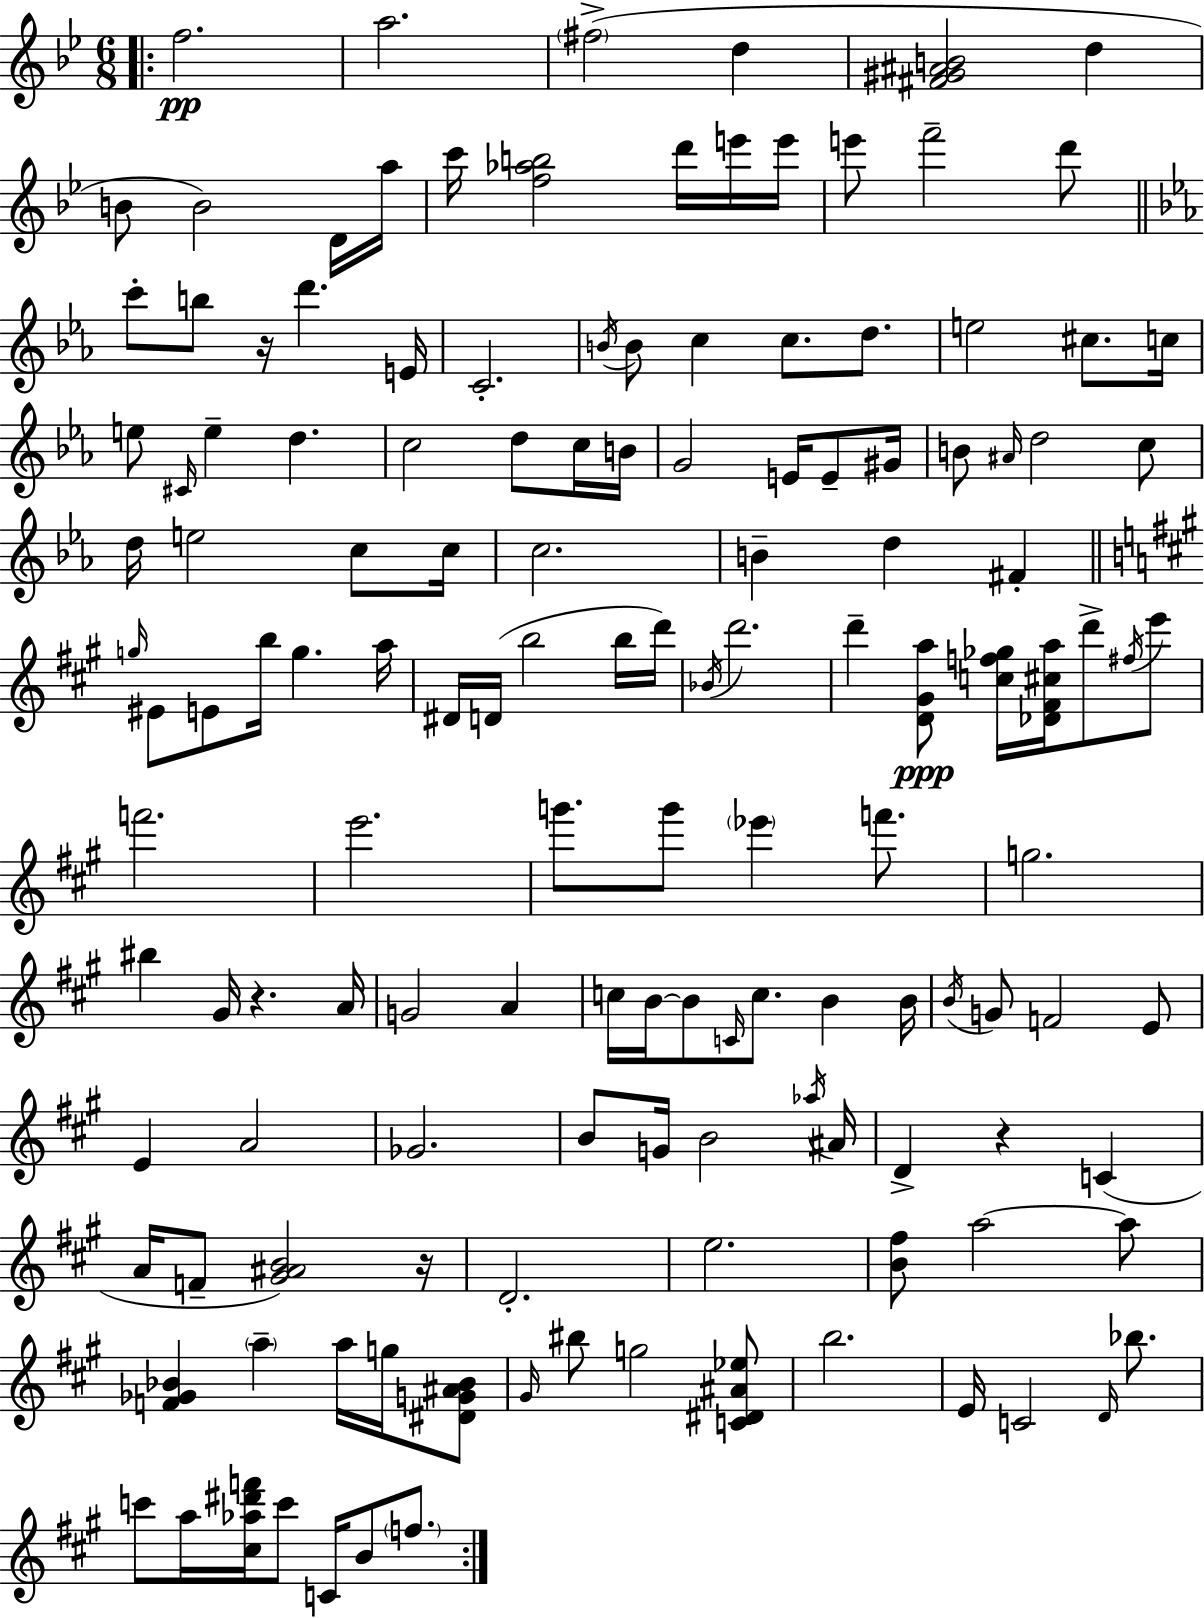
F5/h. A5/h. F#5/h D5/q [F#4,G#4,A#4,B4]/h D5/q B4/e B4/h D4/s A5/s C6/s [F5,Ab5,B5]/h D6/s E6/s E6/s E6/e F6/h D6/e C6/e B5/e R/s D6/q. E4/s C4/h. {B4/s} B4/e C5/q C5/e. D5/e. E5/h C#5/e. C5/s E5/e {C#4/s} E5/q D5/q. C5/h D5/e C5/s B4/s G4/h E4/s E4/e G#4/s B4/e {A#4/s} D5/h C5/e D5/s E5/h C5/e C5/s C5/h. B4/q D5/q F#4/q {G5/s} E#4/e E4/e B5/s G5/q. A5/s D#4/s D4/s B5/h B5/s D6/s {Bb4/s} D6/h. D6/q [D4,G#4,A5]/e [C5,F5,Gb5]/s [Db4,F#4,C#5,A5]/s D6/e {F#5/s} E6/e F6/h. E6/h. G6/e. G6/e Eb6/q F6/e. G5/h. B#5/q G#4/s R/q. A4/s G4/h A4/q C5/s B4/s B4/e {C4/s} C5/e. B4/q B4/s {B4/s} G4/e F4/h E4/e E4/q A4/h Gb4/h. B4/e G4/s B4/h {Ab5/s} A#4/s D4/q R/q C4/q A4/s F4/e [G#4,A#4,B4]/h R/s D4/h. E5/h. [B4,F#5]/e A5/h A5/e [F4,Gb4,Bb4]/q A5/q A5/s G5/s [D#4,G4,A#4,Bb4]/e {G#4/s} B#5/e G5/h [C4,D#4,A#4,Eb5]/e B5/h. E4/s C4/h {D4/s} Bb5/e. C6/e A5/s [C#5,Ab5,D#6,F6]/s C6/e C4/s B4/e F5/e.